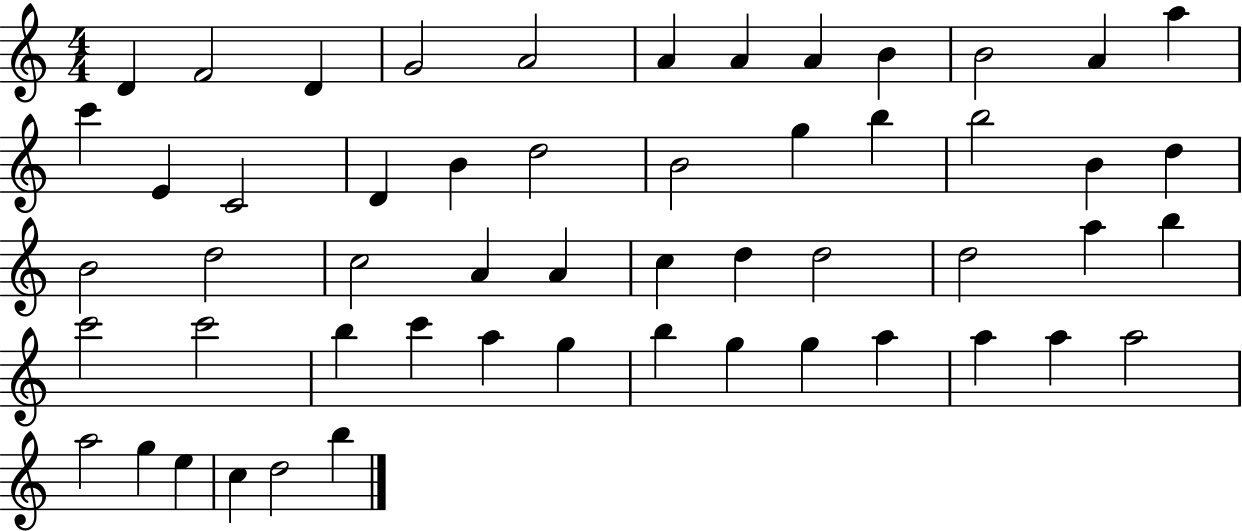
D4/q F4/h D4/q G4/h A4/h A4/q A4/q A4/q B4/q B4/h A4/q A5/q C6/q E4/q C4/h D4/q B4/q D5/h B4/h G5/q B5/q B5/h B4/q D5/q B4/h D5/h C5/h A4/q A4/q C5/q D5/q D5/h D5/h A5/q B5/q C6/h C6/h B5/q C6/q A5/q G5/q B5/q G5/q G5/q A5/q A5/q A5/q A5/h A5/h G5/q E5/q C5/q D5/h B5/q